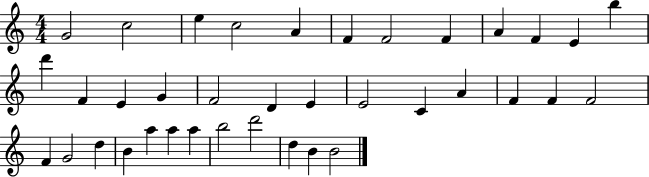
{
  \clef treble
  \numericTimeSignature
  \time 4/4
  \key c \major
  g'2 c''2 | e''4 c''2 a'4 | f'4 f'2 f'4 | a'4 f'4 e'4 b''4 | \break d'''4 f'4 e'4 g'4 | f'2 d'4 e'4 | e'2 c'4 a'4 | f'4 f'4 f'2 | \break f'4 g'2 d''4 | b'4 a''4 a''4 a''4 | b''2 d'''2 | d''4 b'4 b'2 | \break \bar "|."
}